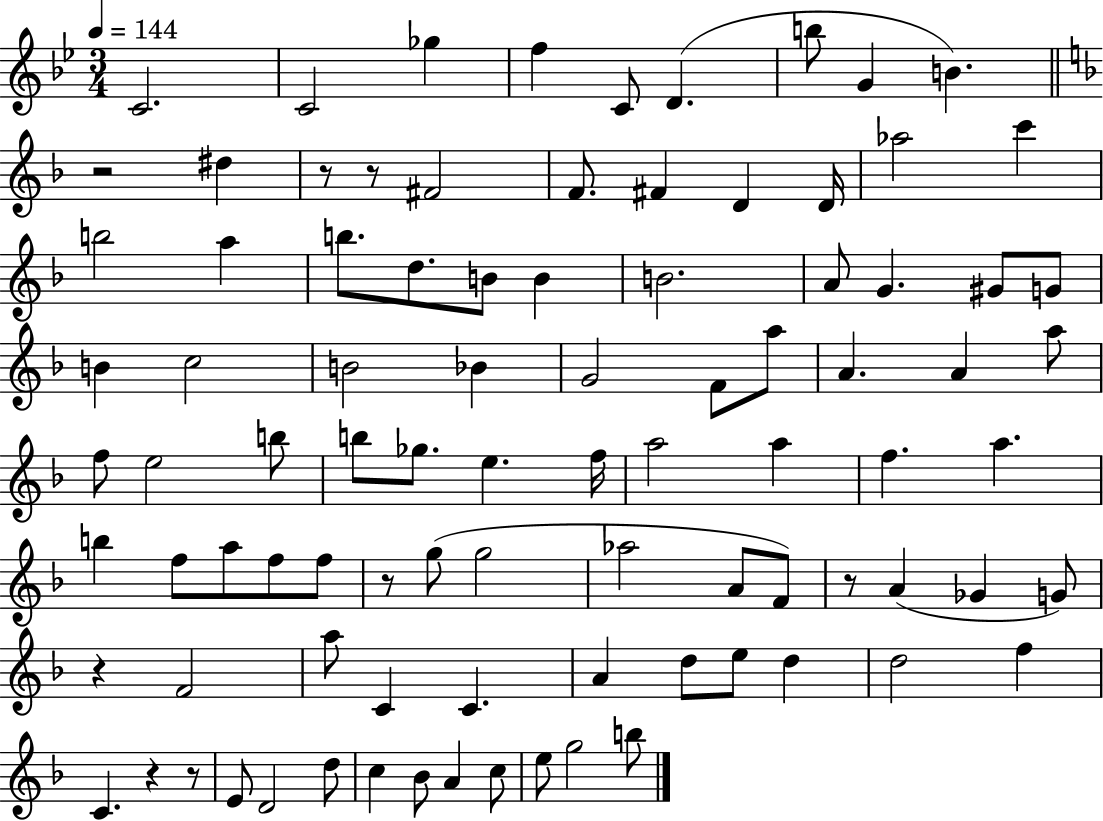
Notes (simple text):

C4/h. C4/h Gb5/q F5/q C4/e D4/q. B5/e G4/q B4/q. R/h D#5/q R/e R/e F#4/h F4/e. F#4/q D4/q D4/s Ab5/h C6/q B5/h A5/q B5/e. D5/e. B4/e B4/q B4/h. A4/e G4/q. G#4/e G4/e B4/q C5/h B4/h Bb4/q G4/h F4/e A5/e A4/q. A4/q A5/e F5/e E5/h B5/e B5/e Gb5/e. E5/q. F5/s A5/h A5/q F5/q. A5/q. B5/q F5/e A5/e F5/e F5/e R/e G5/e G5/h Ab5/h A4/e F4/e R/e A4/q Gb4/q G4/e R/q F4/h A5/e C4/q C4/q. A4/q D5/e E5/e D5/q D5/h F5/q C4/q. R/q R/e E4/e D4/h D5/e C5/q Bb4/e A4/q C5/e E5/e G5/h B5/e